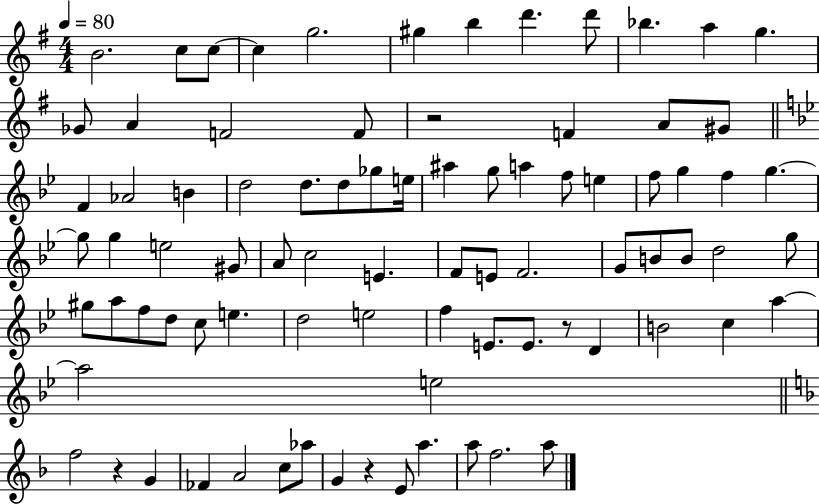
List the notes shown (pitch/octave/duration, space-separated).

B4/h. C5/e C5/e C5/q G5/h. G#5/q B5/q D6/q. D6/e Bb5/q. A5/q G5/q. Gb4/e A4/q F4/h F4/e R/h F4/q A4/e G#4/e F4/q Ab4/h B4/q D5/h D5/e. D5/e Gb5/e E5/s A#5/q G5/e A5/q F5/e E5/q F5/e G5/q F5/q G5/q. G5/e G5/q E5/h G#4/e A4/e C5/h E4/q. F4/e E4/e F4/h. G4/e B4/e B4/e D5/h G5/e G#5/e A5/e F5/e D5/e C5/e E5/q. D5/h E5/h F5/q E4/e. E4/e. R/e D4/q B4/h C5/q A5/q A5/h E5/h F5/h R/q G4/q Fb4/q A4/h C5/e Ab5/e G4/q R/q E4/e A5/q. A5/e F5/h. A5/e